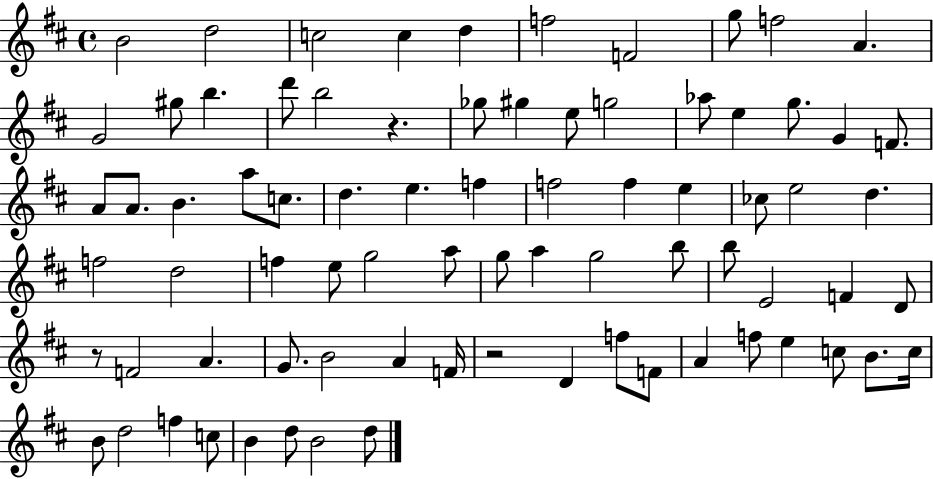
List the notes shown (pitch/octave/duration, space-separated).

B4/h D5/h C5/h C5/q D5/q F5/h F4/h G5/e F5/h A4/q. G4/h G#5/e B5/q. D6/e B5/h R/q. Gb5/e G#5/q E5/e G5/h Ab5/e E5/q G5/e. G4/q F4/e. A4/e A4/e. B4/q. A5/e C5/e. D5/q. E5/q. F5/q F5/h F5/q E5/q Cb5/e E5/h D5/q. F5/h D5/h F5/q E5/e G5/h A5/e G5/e A5/q G5/h B5/e B5/e E4/h F4/q D4/e R/e F4/h A4/q. G4/e. B4/h A4/q F4/s R/h D4/q F5/e F4/e A4/q F5/e E5/q C5/e B4/e. C5/s B4/e D5/h F5/q C5/e B4/q D5/e B4/h D5/e